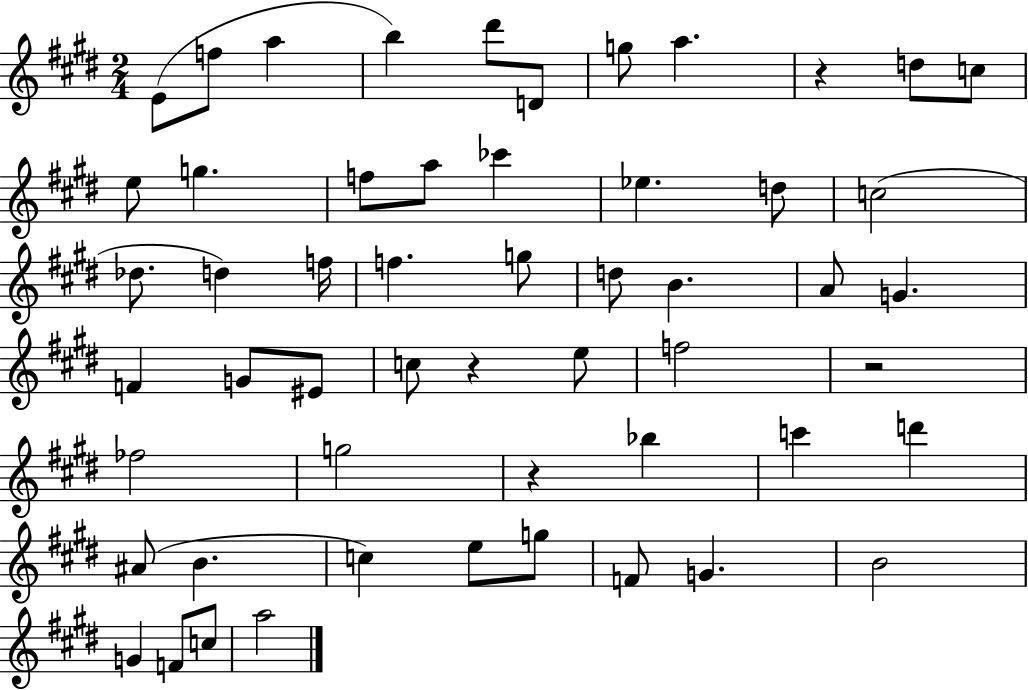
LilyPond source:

{
  \clef treble
  \numericTimeSignature
  \time 2/4
  \key e \major
  e'8( f''8 a''4 | b''4) dis'''8 d'8 | g''8 a''4. | r4 d''8 c''8 | \break e''8 g''4. | f''8 a''8 ces'''4 | ees''4. d''8 | c''2( | \break des''8. d''4) f''16 | f''4. g''8 | d''8 b'4. | a'8 g'4. | \break f'4 g'8 eis'8 | c''8 r4 e''8 | f''2 | r2 | \break fes''2 | g''2 | r4 bes''4 | c'''4 d'''4 | \break ais'8( b'4. | c''4) e''8 g''8 | f'8 g'4. | b'2 | \break g'4 f'8 c''8 | a''2 | \bar "|."
}